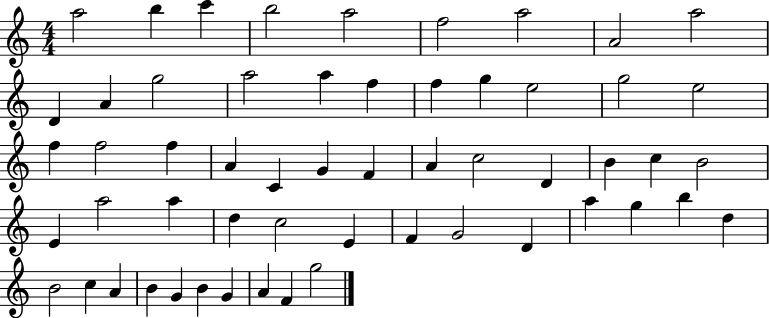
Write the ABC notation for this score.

X:1
T:
M:4/4
L:1/8
K:C
a4 b2 c'2 | b4 a4 | f4 a4 | A4 a4 |
D2 A2 g4 | a4 a2 f2 | f2 g2 e4 | g4 e4 |
f2 f4 f2 | A2 C2 G2 F2 | A2 c4 D2 | B2 c2 B4 |
E2 a4 a2 | d2 c4 E2 | F2 G4 D2 | a2 g2 b2 d2 |
B4 c2 A2 | B2 G2 B2 G2 | A2 F2 g4 |]